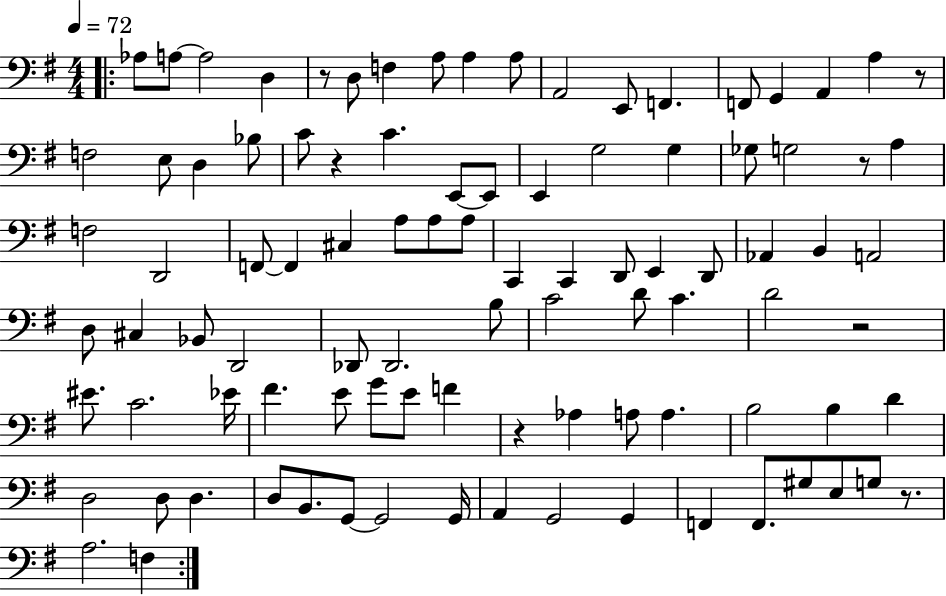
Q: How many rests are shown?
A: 7